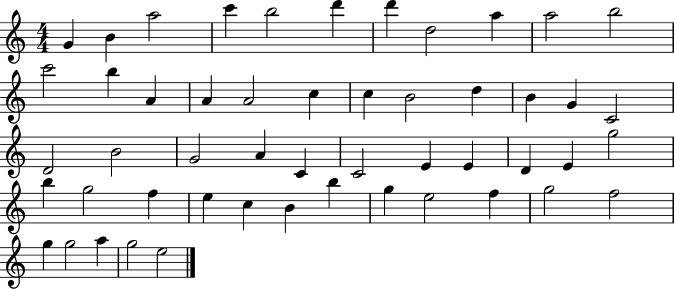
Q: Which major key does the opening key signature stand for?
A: C major